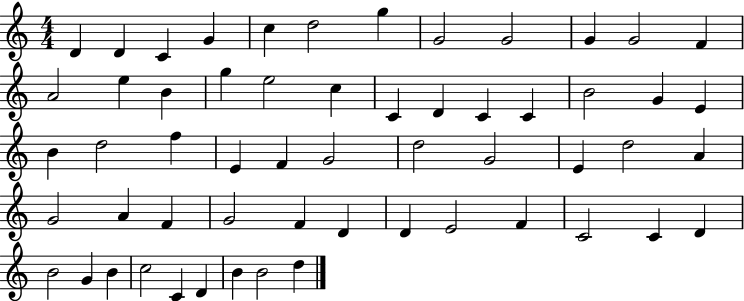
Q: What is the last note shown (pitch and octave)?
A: D5